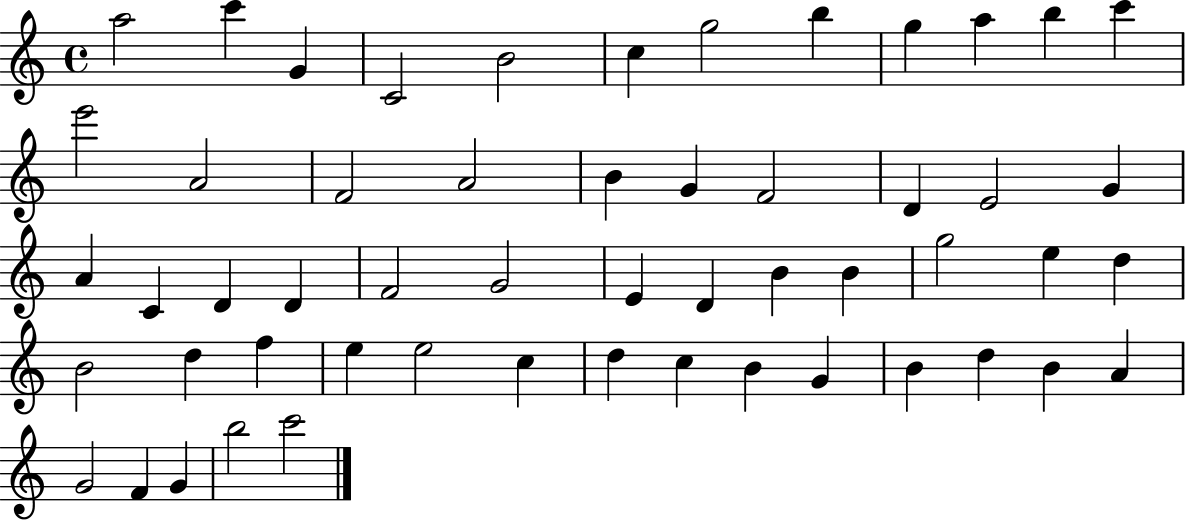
{
  \clef treble
  \time 4/4
  \defaultTimeSignature
  \key c \major
  a''2 c'''4 g'4 | c'2 b'2 | c''4 g''2 b''4 | g''4 a''4 b''4 c'''4 | \break e'''2 a'2 | f'2 a'2 | b'4 g'4 f'2 | d'4 e'2 g'4 | \break a'4 c'4 d'4 d'4 | f'2 g'2 | e'4 d'4 b'4 b'4 | g''2 e''4 d''4 | \break b'2 d''4 f''4 | e''4 e''2 c''4 | d''4 c''4 b'4 g'4 | b'4 d''4 b'4 a'4 | \break g'2 f'4 g'4 | b''2 c'''2 | \bar "|."
}